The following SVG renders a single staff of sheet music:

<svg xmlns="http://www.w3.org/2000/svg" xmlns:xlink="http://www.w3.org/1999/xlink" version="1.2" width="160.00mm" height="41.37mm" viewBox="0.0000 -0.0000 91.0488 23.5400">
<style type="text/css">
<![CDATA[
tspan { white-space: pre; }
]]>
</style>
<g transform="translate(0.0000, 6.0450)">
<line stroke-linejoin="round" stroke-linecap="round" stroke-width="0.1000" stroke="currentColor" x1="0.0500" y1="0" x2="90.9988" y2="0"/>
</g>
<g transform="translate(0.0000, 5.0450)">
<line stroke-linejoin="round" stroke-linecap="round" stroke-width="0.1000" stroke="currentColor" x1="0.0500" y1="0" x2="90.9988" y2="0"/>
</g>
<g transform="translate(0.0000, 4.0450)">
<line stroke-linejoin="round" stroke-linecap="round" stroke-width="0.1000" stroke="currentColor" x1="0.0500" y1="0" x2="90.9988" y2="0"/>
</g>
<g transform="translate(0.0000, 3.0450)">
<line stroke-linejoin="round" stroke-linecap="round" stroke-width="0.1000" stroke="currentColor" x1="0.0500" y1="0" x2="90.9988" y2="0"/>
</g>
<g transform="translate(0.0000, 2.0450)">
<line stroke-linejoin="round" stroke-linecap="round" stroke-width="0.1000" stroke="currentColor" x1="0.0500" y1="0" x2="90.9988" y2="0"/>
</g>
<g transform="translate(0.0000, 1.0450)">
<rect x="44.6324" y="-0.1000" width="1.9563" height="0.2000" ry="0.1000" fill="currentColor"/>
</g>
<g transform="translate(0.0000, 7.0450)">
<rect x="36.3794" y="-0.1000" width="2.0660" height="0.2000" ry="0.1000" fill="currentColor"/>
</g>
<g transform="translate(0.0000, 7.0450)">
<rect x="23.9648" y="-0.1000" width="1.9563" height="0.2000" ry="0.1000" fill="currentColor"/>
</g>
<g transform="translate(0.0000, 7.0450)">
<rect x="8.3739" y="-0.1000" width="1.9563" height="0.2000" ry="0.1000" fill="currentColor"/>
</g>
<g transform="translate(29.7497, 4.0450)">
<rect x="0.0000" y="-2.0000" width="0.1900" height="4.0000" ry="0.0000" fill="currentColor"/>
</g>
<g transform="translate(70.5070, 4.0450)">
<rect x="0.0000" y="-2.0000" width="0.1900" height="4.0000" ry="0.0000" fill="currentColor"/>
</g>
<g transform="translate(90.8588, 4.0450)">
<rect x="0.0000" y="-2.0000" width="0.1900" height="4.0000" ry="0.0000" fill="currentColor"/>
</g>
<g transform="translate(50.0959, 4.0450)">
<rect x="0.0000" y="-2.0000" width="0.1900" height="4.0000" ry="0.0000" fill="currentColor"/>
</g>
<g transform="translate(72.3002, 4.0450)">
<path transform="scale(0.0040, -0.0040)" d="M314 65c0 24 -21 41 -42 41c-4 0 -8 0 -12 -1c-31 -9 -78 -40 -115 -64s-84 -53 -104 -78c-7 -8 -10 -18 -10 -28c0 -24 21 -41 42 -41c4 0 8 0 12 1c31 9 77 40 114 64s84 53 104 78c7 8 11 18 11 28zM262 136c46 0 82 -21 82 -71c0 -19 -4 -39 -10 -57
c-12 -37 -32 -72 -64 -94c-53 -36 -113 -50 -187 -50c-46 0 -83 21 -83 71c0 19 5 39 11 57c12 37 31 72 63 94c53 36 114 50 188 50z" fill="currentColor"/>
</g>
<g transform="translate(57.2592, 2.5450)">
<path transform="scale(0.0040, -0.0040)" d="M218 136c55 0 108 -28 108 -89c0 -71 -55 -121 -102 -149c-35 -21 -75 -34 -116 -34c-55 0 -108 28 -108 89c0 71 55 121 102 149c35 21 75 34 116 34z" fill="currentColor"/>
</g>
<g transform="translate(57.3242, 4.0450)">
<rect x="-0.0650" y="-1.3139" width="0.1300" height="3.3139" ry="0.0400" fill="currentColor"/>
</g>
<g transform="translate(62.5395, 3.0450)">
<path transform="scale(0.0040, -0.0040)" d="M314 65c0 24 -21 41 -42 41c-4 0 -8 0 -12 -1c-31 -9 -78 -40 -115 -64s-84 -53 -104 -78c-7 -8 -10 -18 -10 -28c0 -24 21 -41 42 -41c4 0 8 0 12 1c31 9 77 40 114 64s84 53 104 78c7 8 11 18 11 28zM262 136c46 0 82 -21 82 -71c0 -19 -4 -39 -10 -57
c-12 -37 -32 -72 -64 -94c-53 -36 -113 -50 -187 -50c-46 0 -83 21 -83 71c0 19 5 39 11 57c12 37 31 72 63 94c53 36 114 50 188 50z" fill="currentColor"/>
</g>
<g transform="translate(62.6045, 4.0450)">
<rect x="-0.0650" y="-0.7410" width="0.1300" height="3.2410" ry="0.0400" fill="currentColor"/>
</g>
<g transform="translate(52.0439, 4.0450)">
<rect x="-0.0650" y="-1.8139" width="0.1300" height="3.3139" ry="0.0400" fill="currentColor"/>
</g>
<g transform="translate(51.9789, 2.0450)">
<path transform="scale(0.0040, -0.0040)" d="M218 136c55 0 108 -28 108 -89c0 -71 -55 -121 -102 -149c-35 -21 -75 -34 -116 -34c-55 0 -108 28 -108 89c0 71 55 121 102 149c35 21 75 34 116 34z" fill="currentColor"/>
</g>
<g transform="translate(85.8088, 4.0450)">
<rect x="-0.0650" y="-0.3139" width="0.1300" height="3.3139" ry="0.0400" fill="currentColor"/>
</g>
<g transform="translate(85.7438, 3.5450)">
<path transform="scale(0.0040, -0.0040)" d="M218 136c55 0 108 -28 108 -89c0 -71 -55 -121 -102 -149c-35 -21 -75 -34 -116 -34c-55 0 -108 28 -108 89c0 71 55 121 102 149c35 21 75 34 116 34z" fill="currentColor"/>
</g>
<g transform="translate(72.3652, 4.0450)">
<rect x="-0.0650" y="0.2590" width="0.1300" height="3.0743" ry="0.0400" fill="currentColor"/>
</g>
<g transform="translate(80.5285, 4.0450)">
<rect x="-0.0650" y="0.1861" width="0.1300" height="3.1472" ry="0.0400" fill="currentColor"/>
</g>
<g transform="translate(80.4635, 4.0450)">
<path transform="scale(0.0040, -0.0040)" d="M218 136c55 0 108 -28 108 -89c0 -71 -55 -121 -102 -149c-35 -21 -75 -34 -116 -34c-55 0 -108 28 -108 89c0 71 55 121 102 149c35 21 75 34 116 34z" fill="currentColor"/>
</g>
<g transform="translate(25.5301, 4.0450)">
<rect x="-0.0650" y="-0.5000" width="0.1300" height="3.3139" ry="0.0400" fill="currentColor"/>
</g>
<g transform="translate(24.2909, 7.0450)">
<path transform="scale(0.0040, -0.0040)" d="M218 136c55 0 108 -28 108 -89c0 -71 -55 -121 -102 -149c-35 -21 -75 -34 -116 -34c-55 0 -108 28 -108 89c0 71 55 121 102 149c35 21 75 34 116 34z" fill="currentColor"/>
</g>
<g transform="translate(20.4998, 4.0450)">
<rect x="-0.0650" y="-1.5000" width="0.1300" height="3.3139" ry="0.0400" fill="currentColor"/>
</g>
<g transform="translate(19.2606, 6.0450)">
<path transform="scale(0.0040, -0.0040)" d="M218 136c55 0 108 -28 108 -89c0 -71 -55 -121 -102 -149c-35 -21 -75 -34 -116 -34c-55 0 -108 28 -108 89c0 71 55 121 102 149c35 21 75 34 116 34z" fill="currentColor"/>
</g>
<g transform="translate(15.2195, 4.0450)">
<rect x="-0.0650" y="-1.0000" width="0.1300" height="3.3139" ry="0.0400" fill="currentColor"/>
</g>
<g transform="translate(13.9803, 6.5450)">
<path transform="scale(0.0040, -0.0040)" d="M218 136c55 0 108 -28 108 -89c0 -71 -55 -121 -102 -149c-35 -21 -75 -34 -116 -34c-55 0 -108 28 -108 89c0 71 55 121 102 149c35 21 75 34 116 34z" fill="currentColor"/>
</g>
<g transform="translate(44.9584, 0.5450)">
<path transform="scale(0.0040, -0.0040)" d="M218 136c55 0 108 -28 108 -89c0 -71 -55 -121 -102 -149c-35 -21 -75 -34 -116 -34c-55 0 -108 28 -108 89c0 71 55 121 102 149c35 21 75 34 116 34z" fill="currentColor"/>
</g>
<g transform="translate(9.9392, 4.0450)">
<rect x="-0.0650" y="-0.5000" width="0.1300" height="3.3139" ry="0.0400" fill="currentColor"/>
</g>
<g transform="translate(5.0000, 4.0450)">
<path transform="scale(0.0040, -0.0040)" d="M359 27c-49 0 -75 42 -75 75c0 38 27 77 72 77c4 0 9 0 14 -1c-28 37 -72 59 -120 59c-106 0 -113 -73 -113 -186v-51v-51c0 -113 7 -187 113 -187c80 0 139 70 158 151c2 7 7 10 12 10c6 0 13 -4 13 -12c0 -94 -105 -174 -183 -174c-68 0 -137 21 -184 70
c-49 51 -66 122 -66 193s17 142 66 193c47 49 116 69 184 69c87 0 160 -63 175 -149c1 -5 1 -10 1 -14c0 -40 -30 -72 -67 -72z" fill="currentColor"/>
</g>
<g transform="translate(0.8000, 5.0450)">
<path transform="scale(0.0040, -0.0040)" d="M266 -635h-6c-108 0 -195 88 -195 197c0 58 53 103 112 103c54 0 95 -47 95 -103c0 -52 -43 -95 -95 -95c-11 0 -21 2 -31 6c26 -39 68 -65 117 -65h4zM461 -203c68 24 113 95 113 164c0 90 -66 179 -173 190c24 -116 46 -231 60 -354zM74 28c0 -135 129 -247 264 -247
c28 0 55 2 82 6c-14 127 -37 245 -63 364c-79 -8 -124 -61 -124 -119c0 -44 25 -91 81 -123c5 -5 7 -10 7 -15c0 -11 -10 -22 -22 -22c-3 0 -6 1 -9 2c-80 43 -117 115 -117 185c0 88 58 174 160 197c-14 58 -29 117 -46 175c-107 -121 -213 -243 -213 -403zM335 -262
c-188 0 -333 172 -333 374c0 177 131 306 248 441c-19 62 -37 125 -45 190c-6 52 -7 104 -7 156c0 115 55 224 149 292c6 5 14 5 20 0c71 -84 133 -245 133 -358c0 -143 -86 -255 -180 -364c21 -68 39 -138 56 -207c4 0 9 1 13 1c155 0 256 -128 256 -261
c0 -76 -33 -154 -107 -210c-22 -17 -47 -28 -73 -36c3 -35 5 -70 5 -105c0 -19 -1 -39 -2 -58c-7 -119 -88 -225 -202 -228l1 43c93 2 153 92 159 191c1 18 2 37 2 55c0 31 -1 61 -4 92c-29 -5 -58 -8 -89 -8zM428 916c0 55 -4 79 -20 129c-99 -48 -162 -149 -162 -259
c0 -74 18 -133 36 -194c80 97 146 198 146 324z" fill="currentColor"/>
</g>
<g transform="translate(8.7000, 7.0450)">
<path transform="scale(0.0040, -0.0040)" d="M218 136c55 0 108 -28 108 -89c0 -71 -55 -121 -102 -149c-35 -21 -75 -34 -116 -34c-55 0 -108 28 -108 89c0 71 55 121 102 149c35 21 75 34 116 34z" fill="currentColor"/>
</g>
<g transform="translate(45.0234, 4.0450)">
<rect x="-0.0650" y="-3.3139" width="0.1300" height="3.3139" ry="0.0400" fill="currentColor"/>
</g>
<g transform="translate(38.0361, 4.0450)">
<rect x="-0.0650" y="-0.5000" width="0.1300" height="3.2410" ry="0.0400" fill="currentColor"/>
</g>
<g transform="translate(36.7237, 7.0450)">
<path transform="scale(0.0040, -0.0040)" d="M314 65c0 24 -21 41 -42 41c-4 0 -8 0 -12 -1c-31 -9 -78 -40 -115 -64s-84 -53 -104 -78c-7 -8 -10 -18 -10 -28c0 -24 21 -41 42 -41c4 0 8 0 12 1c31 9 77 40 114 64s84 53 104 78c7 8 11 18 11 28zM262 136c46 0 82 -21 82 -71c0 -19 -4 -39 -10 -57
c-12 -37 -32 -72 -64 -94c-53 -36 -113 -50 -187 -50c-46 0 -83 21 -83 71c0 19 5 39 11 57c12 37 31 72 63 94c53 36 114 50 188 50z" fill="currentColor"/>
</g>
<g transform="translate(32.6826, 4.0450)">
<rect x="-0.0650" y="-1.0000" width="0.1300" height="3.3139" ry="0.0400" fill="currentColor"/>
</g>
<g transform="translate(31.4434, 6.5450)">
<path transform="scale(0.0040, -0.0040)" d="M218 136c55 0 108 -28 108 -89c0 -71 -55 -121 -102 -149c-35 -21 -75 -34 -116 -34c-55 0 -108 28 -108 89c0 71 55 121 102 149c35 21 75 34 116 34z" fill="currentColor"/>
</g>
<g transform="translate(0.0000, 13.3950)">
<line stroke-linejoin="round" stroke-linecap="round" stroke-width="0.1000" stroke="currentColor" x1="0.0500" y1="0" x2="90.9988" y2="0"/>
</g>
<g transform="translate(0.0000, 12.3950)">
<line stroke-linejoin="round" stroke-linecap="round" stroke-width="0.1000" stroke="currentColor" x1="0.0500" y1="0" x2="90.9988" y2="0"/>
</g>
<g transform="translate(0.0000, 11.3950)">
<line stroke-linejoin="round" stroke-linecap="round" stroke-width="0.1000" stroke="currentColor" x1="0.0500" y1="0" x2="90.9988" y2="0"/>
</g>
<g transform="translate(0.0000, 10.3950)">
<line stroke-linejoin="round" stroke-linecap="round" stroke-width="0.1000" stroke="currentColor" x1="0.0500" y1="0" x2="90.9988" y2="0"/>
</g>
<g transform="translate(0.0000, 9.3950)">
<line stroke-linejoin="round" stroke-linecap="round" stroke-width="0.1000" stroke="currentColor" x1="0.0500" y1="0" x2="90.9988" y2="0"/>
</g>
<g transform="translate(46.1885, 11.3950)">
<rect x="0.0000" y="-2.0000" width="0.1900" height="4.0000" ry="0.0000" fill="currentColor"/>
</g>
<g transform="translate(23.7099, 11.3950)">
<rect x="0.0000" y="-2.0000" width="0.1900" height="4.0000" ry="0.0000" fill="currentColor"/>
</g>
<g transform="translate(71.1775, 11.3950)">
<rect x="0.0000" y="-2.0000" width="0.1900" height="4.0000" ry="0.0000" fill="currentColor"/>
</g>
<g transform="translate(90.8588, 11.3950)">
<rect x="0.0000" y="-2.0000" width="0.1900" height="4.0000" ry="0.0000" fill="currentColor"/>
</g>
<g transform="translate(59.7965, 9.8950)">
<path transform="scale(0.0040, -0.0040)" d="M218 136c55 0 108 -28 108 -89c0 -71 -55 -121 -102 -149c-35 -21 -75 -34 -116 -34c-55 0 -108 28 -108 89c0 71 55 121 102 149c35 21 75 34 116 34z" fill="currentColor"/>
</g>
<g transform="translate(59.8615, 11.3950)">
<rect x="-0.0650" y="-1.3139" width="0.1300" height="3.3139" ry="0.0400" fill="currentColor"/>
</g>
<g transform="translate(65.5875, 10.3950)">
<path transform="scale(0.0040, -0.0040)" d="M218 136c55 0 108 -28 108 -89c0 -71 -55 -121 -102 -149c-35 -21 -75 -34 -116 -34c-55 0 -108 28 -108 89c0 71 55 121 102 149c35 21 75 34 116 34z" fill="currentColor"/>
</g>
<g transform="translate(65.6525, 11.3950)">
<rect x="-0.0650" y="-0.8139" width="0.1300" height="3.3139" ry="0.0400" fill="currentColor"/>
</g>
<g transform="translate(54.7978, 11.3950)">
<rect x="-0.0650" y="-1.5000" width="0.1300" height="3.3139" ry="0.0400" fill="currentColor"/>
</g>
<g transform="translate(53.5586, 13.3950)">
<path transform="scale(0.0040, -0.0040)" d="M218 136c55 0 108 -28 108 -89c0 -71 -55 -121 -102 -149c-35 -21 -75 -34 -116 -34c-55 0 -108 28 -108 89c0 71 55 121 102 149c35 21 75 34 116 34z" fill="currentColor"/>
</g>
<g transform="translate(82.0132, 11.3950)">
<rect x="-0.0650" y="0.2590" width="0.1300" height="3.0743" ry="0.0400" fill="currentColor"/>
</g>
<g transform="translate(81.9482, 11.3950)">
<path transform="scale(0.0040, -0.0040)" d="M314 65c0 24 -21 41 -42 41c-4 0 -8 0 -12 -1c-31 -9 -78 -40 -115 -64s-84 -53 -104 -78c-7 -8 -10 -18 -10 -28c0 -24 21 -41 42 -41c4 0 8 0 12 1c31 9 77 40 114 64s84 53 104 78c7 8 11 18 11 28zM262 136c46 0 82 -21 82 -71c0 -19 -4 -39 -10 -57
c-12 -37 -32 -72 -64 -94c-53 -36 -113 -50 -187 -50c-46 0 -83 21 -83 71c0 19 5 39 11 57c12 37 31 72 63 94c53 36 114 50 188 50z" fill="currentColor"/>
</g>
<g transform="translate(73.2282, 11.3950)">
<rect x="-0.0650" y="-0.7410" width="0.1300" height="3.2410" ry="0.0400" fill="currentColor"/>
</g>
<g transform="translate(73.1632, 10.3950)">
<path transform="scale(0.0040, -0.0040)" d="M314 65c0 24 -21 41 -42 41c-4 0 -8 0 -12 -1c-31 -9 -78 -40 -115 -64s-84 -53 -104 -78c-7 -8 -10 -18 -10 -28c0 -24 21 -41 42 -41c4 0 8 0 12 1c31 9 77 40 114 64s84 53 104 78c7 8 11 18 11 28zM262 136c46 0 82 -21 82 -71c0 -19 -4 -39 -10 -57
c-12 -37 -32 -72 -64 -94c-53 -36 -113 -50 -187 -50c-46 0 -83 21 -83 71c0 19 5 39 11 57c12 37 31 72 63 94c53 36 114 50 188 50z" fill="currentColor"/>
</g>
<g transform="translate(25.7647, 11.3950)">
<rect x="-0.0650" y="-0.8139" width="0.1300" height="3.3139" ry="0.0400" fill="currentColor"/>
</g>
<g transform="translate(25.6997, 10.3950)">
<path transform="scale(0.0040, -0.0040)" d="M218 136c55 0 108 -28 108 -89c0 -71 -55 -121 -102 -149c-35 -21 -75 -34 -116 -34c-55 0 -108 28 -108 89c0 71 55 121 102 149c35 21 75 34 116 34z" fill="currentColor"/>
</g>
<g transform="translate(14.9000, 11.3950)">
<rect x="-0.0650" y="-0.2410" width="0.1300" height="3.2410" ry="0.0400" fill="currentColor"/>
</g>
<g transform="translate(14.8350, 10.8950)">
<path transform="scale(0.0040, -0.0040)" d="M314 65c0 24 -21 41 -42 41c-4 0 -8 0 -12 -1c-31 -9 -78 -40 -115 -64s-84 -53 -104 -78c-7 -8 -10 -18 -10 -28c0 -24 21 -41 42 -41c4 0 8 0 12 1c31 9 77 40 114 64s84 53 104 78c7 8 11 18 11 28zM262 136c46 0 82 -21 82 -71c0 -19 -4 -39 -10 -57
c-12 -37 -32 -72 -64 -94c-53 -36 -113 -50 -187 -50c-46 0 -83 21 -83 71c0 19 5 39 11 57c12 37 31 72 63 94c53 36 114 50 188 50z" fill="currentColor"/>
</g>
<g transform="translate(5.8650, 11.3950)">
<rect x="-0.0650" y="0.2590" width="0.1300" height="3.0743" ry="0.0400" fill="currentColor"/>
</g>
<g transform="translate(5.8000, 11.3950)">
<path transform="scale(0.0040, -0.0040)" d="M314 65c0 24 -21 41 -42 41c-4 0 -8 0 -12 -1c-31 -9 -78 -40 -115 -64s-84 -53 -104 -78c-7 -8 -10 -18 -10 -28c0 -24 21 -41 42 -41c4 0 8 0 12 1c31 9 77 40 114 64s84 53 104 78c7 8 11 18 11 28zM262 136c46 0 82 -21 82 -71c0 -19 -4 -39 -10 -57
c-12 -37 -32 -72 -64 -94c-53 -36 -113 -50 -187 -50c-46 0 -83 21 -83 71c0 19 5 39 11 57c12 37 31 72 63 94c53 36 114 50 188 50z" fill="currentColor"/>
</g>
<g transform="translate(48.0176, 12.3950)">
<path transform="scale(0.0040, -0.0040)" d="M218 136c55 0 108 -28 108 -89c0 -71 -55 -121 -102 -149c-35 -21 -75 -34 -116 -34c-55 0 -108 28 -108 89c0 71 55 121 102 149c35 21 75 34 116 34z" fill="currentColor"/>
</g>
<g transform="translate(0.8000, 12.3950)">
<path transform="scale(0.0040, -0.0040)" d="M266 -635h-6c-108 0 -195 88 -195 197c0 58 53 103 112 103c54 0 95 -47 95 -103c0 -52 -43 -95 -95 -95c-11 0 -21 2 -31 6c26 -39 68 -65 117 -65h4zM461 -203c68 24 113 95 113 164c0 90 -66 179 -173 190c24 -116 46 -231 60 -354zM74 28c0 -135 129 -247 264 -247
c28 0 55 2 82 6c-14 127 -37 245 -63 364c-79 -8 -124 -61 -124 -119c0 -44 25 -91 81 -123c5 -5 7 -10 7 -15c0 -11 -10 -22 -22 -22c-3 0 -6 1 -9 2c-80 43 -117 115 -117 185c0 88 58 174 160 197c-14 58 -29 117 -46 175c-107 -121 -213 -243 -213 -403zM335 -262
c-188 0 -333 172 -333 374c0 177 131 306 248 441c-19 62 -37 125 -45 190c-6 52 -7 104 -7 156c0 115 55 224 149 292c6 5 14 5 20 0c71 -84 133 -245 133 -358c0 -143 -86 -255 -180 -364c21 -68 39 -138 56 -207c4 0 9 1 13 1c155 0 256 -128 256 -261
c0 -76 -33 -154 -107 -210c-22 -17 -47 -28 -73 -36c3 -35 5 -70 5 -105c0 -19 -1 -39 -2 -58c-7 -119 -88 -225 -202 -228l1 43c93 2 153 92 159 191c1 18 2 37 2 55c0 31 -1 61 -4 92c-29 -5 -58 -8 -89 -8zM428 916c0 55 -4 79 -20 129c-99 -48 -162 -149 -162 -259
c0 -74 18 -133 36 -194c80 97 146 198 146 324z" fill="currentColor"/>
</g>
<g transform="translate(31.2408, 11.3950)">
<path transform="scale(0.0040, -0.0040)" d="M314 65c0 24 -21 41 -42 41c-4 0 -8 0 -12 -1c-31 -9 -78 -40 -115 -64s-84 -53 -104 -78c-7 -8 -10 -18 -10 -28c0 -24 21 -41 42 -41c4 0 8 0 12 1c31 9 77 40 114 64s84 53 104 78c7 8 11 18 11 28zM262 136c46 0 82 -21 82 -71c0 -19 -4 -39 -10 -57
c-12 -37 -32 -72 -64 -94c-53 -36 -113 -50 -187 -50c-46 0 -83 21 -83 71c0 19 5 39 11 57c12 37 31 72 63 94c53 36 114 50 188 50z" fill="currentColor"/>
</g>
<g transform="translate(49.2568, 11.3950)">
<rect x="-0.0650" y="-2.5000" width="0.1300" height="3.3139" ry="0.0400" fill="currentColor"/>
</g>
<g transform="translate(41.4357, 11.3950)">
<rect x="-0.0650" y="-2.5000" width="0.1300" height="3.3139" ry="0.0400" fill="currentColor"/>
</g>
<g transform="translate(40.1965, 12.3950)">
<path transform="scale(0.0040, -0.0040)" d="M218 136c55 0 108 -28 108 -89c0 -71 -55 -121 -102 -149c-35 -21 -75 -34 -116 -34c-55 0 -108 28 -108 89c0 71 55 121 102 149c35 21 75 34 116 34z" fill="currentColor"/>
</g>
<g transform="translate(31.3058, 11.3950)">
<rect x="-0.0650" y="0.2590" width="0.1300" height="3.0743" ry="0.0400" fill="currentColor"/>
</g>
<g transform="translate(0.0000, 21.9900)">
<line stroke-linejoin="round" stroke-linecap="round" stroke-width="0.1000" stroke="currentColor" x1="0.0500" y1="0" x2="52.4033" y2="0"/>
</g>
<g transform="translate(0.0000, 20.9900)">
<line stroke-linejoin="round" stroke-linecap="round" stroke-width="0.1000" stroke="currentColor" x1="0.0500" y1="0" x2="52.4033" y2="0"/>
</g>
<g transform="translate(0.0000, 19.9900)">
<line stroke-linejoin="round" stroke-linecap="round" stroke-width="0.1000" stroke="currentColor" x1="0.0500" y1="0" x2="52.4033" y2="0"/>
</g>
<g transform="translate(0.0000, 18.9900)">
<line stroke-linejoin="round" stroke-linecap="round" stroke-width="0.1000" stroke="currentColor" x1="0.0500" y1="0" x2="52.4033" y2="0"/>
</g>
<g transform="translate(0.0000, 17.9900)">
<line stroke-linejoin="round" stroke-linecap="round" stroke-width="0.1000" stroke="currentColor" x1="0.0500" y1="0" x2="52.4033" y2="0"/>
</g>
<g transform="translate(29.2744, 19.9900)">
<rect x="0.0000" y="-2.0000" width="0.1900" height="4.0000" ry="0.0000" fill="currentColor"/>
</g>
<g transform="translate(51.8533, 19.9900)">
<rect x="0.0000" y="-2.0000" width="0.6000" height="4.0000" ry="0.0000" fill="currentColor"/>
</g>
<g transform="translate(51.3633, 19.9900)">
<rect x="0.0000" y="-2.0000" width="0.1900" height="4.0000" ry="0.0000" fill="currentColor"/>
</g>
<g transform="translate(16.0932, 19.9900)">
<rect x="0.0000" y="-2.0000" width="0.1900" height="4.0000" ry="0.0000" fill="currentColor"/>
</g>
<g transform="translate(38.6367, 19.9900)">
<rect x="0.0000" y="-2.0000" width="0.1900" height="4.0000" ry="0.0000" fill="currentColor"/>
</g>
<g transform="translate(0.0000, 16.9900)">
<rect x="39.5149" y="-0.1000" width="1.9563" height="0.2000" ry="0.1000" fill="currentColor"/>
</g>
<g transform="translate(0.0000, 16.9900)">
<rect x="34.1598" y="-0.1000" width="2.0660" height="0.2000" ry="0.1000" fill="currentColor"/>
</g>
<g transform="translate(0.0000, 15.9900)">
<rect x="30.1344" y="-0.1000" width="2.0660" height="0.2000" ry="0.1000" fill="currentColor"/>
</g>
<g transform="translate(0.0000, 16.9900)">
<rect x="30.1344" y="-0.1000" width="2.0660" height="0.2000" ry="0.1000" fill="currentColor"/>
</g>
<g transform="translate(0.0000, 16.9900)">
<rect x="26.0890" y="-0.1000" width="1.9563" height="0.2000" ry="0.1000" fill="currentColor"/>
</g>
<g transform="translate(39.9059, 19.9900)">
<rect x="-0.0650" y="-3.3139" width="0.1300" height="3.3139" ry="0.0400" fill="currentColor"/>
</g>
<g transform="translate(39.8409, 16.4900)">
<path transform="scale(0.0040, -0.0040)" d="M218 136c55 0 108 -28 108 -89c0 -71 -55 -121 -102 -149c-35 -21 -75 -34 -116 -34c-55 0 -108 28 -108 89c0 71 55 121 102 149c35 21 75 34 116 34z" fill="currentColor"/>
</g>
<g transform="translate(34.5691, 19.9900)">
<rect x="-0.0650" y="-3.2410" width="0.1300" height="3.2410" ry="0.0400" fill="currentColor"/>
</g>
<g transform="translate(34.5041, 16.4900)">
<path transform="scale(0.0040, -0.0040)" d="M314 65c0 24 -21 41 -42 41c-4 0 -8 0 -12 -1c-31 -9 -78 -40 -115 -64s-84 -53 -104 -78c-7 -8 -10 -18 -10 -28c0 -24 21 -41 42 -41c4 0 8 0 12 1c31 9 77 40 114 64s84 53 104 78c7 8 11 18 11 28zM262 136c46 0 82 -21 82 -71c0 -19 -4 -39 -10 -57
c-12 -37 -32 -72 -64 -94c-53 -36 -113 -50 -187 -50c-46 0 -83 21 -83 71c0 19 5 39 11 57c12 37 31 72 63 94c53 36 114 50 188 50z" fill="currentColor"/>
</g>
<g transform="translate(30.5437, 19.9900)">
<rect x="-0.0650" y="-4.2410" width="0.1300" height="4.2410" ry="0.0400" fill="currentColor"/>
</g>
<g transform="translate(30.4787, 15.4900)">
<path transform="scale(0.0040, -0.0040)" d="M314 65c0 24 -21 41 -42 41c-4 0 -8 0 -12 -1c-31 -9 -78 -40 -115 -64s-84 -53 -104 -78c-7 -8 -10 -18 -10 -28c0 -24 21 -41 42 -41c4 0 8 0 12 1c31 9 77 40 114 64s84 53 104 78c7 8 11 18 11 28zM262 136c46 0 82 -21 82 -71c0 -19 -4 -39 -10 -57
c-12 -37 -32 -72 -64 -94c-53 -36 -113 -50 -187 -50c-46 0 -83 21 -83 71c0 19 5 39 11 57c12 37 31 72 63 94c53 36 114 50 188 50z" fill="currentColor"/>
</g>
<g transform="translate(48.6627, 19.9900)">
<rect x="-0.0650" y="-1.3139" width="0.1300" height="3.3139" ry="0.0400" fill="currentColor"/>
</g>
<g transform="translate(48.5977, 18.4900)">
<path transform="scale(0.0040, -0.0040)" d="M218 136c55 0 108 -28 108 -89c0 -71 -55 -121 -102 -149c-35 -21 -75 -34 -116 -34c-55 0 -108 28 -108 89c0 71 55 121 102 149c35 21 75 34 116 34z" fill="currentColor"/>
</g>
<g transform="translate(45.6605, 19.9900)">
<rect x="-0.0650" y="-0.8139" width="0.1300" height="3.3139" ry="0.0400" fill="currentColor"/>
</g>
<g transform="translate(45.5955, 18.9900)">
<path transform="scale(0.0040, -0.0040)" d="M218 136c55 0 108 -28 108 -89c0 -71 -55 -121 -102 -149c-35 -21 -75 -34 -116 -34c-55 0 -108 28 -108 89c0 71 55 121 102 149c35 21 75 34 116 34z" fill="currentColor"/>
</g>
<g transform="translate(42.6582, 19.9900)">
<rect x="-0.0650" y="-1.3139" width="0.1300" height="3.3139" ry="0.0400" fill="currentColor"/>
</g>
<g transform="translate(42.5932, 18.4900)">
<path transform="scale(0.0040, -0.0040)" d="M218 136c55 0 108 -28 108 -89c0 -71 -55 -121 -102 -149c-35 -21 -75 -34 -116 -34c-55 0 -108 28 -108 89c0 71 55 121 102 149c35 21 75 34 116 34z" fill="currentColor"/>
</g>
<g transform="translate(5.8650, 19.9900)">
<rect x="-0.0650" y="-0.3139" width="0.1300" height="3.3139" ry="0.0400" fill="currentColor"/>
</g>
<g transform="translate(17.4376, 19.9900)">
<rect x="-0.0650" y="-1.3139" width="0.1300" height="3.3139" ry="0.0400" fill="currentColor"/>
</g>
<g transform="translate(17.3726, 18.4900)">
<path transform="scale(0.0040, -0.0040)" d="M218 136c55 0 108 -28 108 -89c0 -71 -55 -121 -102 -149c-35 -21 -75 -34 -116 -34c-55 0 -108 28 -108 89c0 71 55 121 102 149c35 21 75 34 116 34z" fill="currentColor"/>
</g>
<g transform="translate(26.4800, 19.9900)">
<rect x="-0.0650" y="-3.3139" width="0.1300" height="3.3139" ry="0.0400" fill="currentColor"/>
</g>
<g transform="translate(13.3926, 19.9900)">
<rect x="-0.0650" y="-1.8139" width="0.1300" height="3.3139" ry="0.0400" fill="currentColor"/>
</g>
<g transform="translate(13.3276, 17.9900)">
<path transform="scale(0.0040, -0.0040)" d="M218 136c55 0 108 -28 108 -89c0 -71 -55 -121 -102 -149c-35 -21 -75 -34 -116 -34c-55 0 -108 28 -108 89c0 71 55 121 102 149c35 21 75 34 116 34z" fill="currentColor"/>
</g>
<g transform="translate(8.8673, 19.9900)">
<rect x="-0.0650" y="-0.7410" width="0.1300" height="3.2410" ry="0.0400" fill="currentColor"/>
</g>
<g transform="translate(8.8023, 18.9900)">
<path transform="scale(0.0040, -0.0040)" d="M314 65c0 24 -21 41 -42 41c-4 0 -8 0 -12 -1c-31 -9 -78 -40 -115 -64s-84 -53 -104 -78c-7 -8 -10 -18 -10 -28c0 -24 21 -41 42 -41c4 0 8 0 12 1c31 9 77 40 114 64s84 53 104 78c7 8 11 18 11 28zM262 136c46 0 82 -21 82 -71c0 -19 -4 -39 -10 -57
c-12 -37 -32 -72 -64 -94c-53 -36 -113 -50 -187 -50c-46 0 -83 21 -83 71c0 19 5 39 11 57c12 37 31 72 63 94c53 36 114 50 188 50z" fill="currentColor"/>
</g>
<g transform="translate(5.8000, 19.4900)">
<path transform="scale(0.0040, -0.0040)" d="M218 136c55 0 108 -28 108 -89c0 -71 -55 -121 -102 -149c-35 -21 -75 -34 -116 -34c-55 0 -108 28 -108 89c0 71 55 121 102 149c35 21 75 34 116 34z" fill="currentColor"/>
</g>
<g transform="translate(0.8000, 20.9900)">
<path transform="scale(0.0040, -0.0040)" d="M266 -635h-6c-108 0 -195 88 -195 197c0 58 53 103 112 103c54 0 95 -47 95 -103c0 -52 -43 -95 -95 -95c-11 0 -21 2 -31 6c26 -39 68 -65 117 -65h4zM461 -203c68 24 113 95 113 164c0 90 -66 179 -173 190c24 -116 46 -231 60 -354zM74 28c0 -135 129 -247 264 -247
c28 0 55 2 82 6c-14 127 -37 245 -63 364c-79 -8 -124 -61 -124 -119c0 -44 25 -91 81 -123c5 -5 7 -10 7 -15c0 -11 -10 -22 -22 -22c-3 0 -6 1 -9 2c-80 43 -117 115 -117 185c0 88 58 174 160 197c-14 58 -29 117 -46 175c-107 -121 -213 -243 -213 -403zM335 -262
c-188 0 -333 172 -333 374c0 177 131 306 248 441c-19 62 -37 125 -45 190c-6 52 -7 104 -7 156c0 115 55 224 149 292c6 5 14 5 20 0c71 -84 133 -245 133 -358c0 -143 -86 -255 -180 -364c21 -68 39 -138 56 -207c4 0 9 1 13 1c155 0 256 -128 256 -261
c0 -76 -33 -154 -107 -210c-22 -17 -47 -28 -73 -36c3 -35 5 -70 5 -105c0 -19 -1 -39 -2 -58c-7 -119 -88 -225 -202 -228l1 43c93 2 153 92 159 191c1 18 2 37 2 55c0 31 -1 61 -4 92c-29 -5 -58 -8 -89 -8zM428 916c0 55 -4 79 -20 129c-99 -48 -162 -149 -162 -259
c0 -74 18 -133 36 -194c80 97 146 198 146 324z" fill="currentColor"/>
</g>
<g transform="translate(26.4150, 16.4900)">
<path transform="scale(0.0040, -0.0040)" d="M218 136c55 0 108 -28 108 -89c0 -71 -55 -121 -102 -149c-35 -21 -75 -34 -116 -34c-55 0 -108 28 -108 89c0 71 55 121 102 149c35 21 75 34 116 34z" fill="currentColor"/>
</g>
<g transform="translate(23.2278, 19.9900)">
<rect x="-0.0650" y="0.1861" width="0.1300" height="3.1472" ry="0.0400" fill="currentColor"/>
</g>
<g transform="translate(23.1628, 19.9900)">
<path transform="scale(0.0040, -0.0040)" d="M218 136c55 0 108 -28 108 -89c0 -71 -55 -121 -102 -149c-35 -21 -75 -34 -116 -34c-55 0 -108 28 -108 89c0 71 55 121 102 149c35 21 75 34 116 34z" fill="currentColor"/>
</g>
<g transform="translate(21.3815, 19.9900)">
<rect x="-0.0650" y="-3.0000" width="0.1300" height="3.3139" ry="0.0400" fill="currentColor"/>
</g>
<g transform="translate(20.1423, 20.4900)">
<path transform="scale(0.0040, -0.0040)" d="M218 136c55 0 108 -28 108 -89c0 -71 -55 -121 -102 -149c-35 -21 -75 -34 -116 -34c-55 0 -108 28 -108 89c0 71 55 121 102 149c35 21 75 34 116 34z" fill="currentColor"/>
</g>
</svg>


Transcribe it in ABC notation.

X:1
T:
M:C
L:1/8
K:C
C2 D2 E2 C2 | D2 C4 b2 | f2 e2 d4 | B4 B2 c2 |
B4 c4 | d2 B4 G2 | G2 E2 e2 d2 | d4 B4 |
c2 d4 f2 | e2 A2 B2 b2 | d'4 b4 | b2 e2 d2 e2 |]